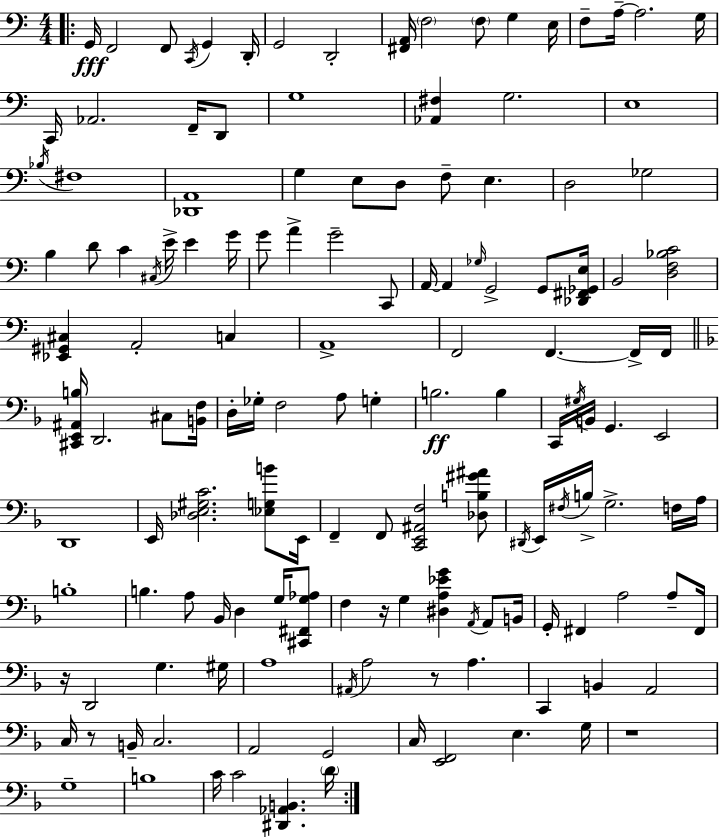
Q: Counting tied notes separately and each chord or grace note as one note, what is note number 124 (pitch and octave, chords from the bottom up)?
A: B2